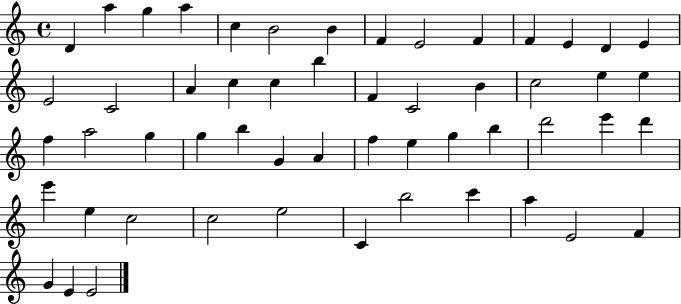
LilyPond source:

{
  \clef treble
  \time 4/4
  \defaultTimeSignature
  \key c \major
  d'4 a''4 g''4 a''4 | c''4 b'2 b'4 | f'4 e'2 f'4 | f'4 e'4 d'4 e'4 | \break e'2 c'2 | a'4 c''4 c''4 b''4 | f'4 c'2 b'4 | c''2 e''4 e''4 | \break f''4 a''2 g''4 | g''4 b''4 g'4 a'4 | f''4 e''4 g''4 b''4 | d'''2 e'''4 d'''4 | \break e'''4 e''4 c''2 | c''2 e''2 | c'4 b''2 c'''4 | a''4 e'2 f'4 | \break g'4 e'4 e'2 | \bar "|."
}